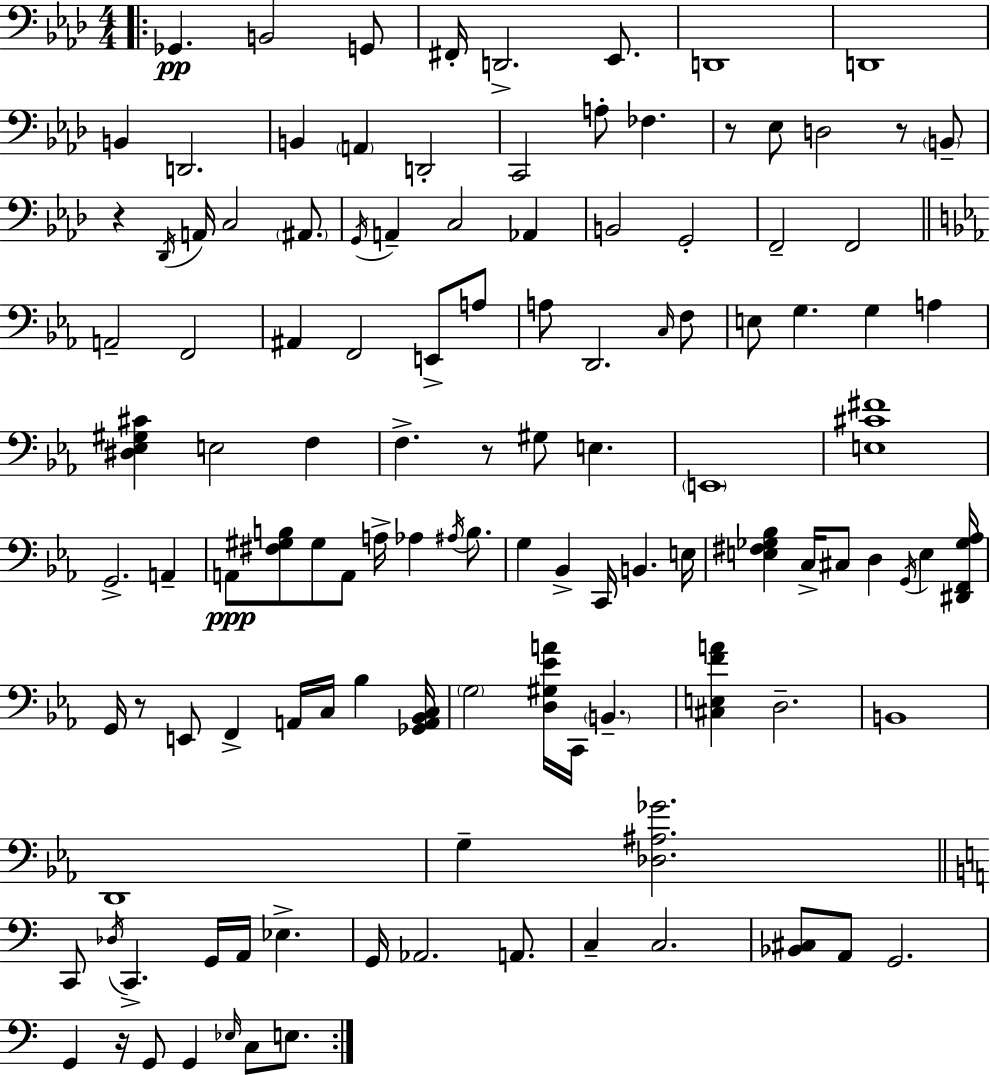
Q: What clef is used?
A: bass